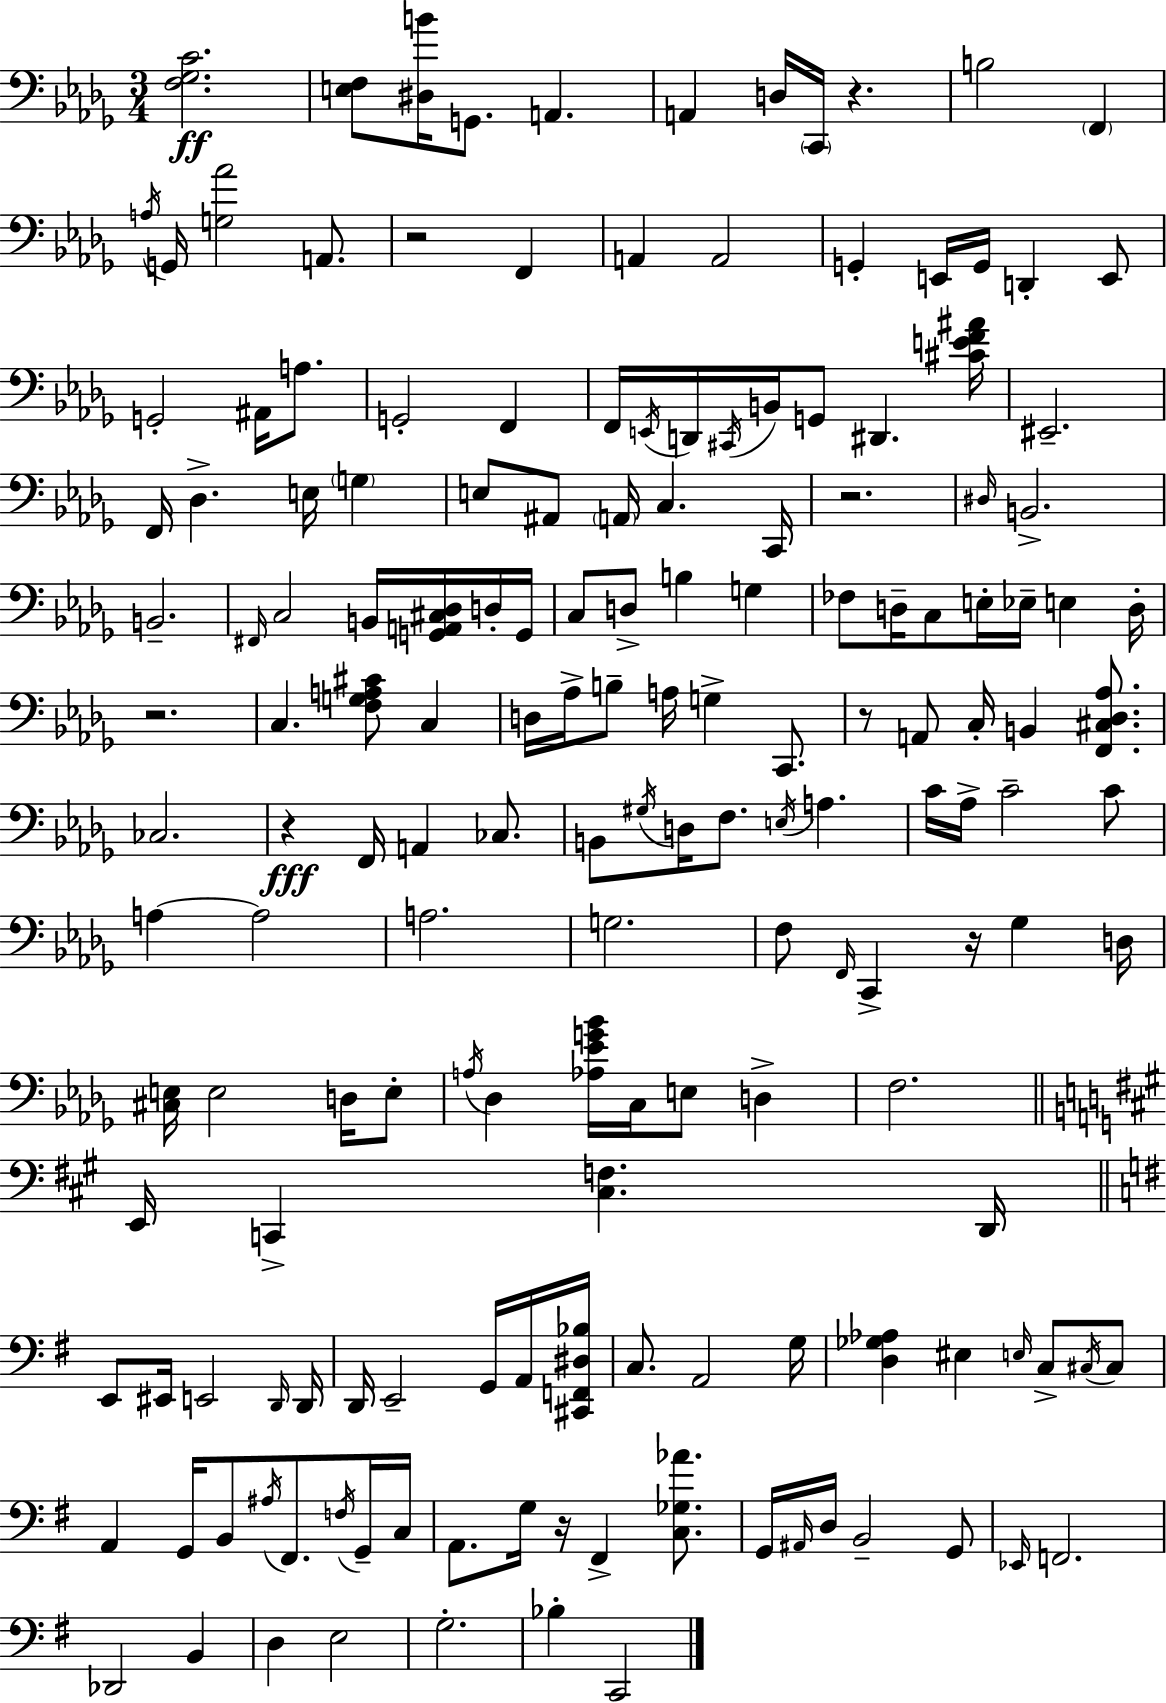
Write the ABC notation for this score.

X:1
T:
M:3/4
L:1/8
K:Bbm clef=bass
!ff![F,G,C]6 | [=E,F,] [^D,=B]/2 =G,,3/2 =A,,3 | =A,,2 =D,/2 C,,/2 z3 | =B,4 F,,2 |
{/=A,/2} =G,,/2 [=G,_A]4 =A,,3/2 | z4 F,,2 | =A,,2 =A,,4 | .=G,,2 =E,,/2 =G,,/2 .=D,,2 =E,, |
.=G,,4 ^A,,/2 =A,3/2 | .=G,,4 F,,2 | F,,/2 {/=E,,/2} =D,,/2 {/^C,,/2} =B,,/2 =G,, ^D,,3 [^C=EF^A]/2 | !tenuto!^E,,6 |
F,,/2 !accent!D,3 =E,/2 =G,2 | =E, ^A,, =A,,/2 C,3 C,,/2 | z6 | {^D,/2} !accent!=B,,6 |
!tenuto!=B,,6 | {^F,,/2} C,4 =B,,/2 [=G,,=A,,^C,D,]/2 .=D,/2 =G,,/2 | C, !accent!=D, =B,2 =G,2 | _F, !tenuto!=D,/2 C, .=E,/2 !tenuto!_E,/2 =E,2 .=D,/2 |
z6 | C,3 [F,=G,=A,^C] =C,2 | =D,/2 !accent!A,/2 !tenuto!=B, =A,/2 !accent!=G,2 C,,3/2 | z =A,, .C,/2 =B,,2 [F,,^C,D,_A,]3/2 |
_C,6 | !fff!z2 F,,/2 =A,,2 _C,3/2 | =B,, {/^G,/2} =D,/2 F,3/2 {/=E,/2} =A,3 | C/2 !accent!A,/2 !tenuto!C4 C |
=A,2- =A,4 | =A,6 | =G,6 | F, {F,,/2} !accent!C,,2 z/2 G,2 =D,/2 |
[^C,=E,]/2 =E,4 =D,/2 .=E, | {/=A,/2} D,2 [_A,E=GB]/2 C,/2 =E, !accent!=D,2 | F,6 ||
K:A clef=bass
E,,/2 !accent!=C,,2 [^C,=F,]3 D,,/2 ||
K:G clef=bass
E,, ^E,,/2 =E,,4 {D,,/2} D,,/2 | D,,/2 !tenuto!E,,4 G,,/2 A,,/2 [^C,,=F,,^D,_B,]/2 | C,3/2 A,,4 G,/2 | [D,_G,_A,]2 ^E,2 {=E,/2} !accent!C, {/^C,/2} ^C, |
A,,2 G,,/2 B,, {/^A,/2} F,,3/2 {/=F,/2} !tenuto!G,,/2 C,/2 | A,,3/2 G,/2 z/2 !accent!F,,2 [C,_G,_A]3/2 | G,,/2 {^A,,/2} D,/2 !tenuto!B,,4 G,, | {_E,,/2} =F,,6 |
_D,,4 B,,2 | D,2 E,4 | .G,6 | ._B,2 C,,4 |]